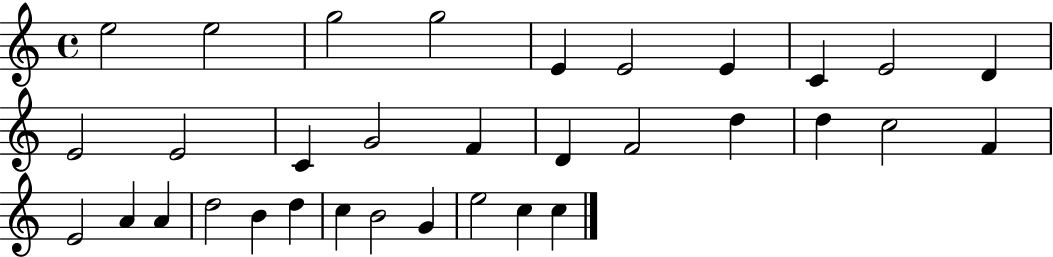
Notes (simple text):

E5/h E5/h G5/h G5/h E4/q E4/h E4/q C4/q E4/h D4/q E4/h E4/h C4/q G4/h F4/q D4/q F4/h D5/q D5/q C5/h F4/q E4/h A4/q A4/q D5/h B4/q D5/q C5/q B4/h G4/q E5/h C5/q C5/q